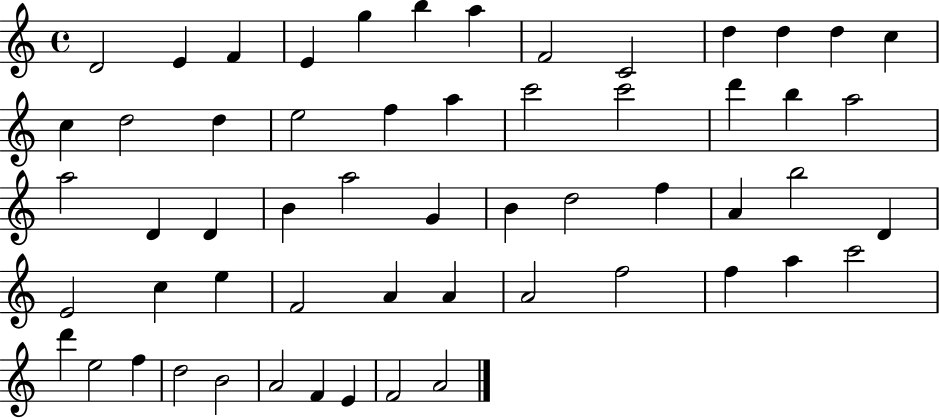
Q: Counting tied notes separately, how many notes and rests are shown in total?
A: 57